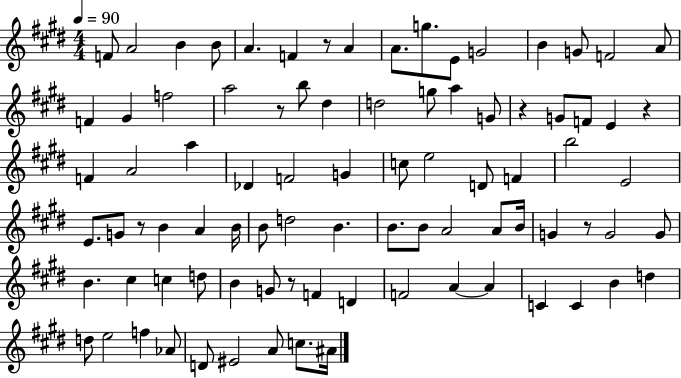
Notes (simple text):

F4/e A4/h B4/q B4/e A4/q. F4/q R/e A4/q A4/e. G5/e. E4/e G4/h B4/q G4/e F4/h A4/e F4/q G#4/q F5/h A5/h R/e B5/e D#5/q D5/h G5/e A5/q G4/e R/q G4/e F4/e E4/q R/q F4/q A4/h A5/q Db4/q F4/h G4/q C5/e E5/h D4/e F4/q B5/h E4/h E4/e. G4/e R/e B4/q A4/q B4/s B4/e D5/h B4/q. B4/e. B4/e A4/h A4/e B4/s G4/q R/e G4/h G4/e B4/q. C#5/q C5/q D5/e B4/q G4/e R/e F4/q D4/q F4/h A4/q A4/q C4/q C4/q B4/q D5/q D5/e E5/h F5/q Ab4/e D4/e E#4/h A4/e C5/e. A#4/s